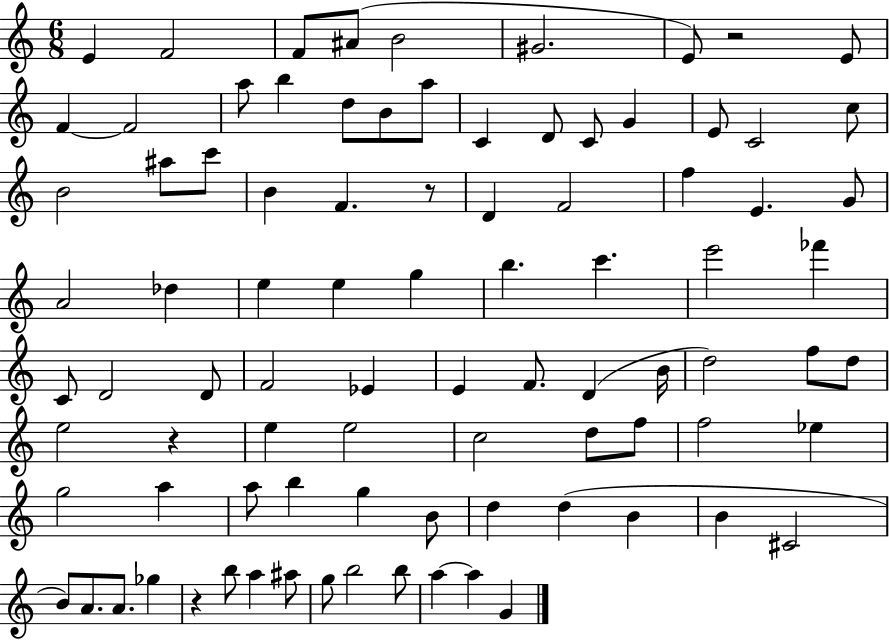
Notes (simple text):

E4/q F4/h F4/e A#4/e B4/h G#4/h. E4/e R/h E4/e F4/q F4/h A5/e B5/q D5/e B4/e A5/e C4/q D4/e C4/e G4/q E4/e C4/h C5/e B4/h A#5/e C6/e B4/q F4/q. R/e D4/q F4/h F5/q E4/q. G4/e A4/h Db5/q E5/q E5/q G5/q B5/q. C6/q. E6/h Fb6/q C4/e D4/h D4/e F4/h Eb4/q E4/q F4/e. D4/q B4/s D5/h F5/e D5/e E5/h R/q E5/q E5/h C5/h D5/e F5/e F5/h Eb5/q G5/h A5/q A5/e B5/q G5/q B4/e D5/q D5/q B4/q B4/q C#4/h B4/e A4/e. A4/e. Gb5/q R/q B5/e A5/q A#5/e G5/e B5/h B5/e A5/q A5/q G4/q